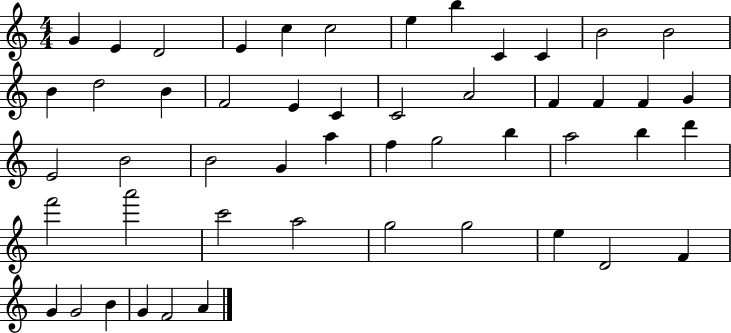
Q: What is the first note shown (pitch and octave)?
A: G4